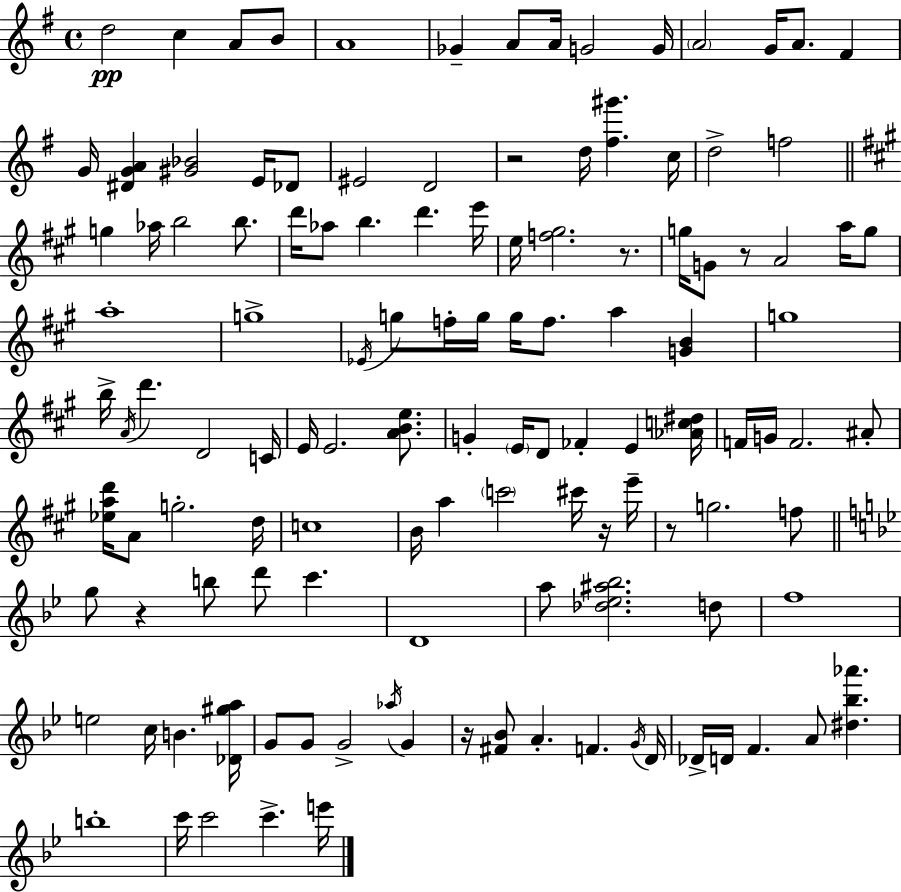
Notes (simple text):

D5/h C5/q A4/e B4/e A4/w Gb4/q A4/e A4/s G4/h G4/s A4/h G4/s A4/e. F#4/q G4/s [D#4,G4,A4]/q [G#4,Bb4]/h E4/s Db4/e E#4/h D4/h R/h D5/s [F#5,G#6]/q. C5/s D5/h F5/h G5/q Ab5/s B5/h B5/e. D6/s Ab5/e B5/q. D6/q. E6/s E5/s [F5,G#5]/h. R/e. G5/s G4/e R/e A4/h A5/s G5/e A5/w G5/w {Eb4/s} G5/e F5/s G5/s G5/s F5/e. A5/q [G4,B4]/q G5/w B5/s {A4/s} D6/q. D4/h C4/s E4/s E4/h. [A4,B4,E5]/e. G4/q E4/s D4/e Fb4/q E4/q [Ab4,C5,D#5]/s F4/s G4/s F4/h. A#4/e [Eb5,A5,D6]/s A4/e G5/h. D5/s C5/w B4/s A5/q C6/h C#6/s R/s E6/s R/e G5/h. F5/e G5/e R/q B5/e D6/e C6/q. D4/w A5/e [Db5,Eb5,A#5,Bb5]/h. D5/e F5/w E5/h C5/s B4/q. [Db4,G#5,A5]/s G4/e G4/e G4/h {Ab5/s} G4/q R/s [F#4,Bb4]/e A4/q. F4/q. {G4/s} D4/s Db4/s D4/s F4/q. A4/e [D#5,Bb5,Ab6]/q. B5/w C6/s C6/h C6/q. E6/s